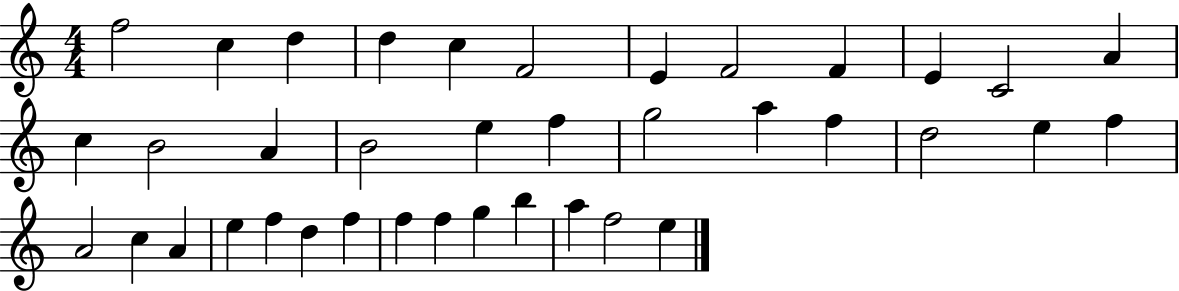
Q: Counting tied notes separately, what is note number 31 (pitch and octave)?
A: F5